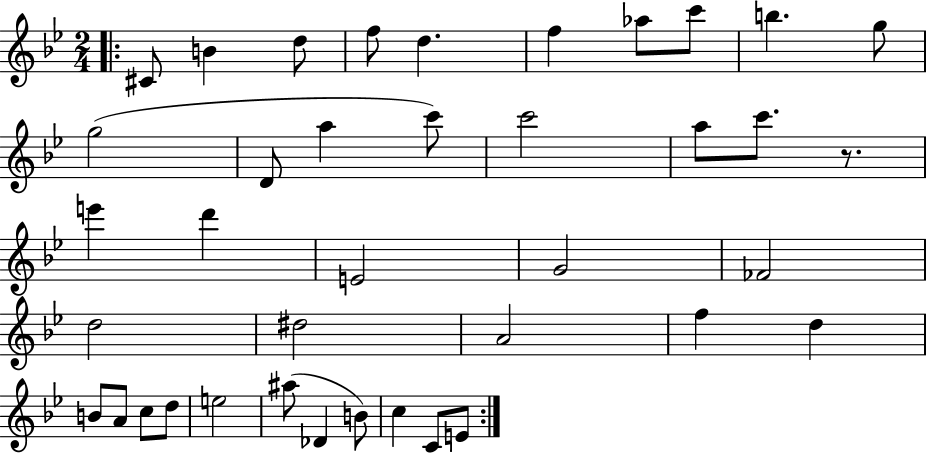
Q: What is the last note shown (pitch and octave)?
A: E4